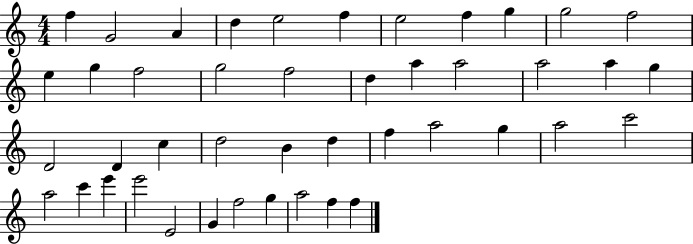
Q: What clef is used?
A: treble